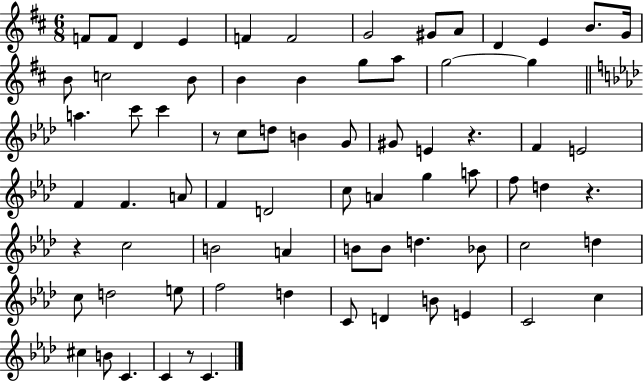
F4/e F4/e D4/q E4/q F4/q F4/h G4/h G#4/e A4/e D4/q E4/q B4/e. G4/s B4/e C5/h B4/e B4/q B4/q G5/e A5/e G5/h G5/q A5/q. C6/e C6/q R/e C5/e D5/e B4/q G4/e G#4/e E4/q R/q. F4/q E4/h F4/q F4/q. A4/e F4/q D4/h C5/e A4/q G5/q A5/e F5/e D5/q R/q. R/q C5/h B4/h A4/q B4/e B4/e D5/q. Bb4/e C5/h D5/q C5/e D5/h E5/e F5/h D5/q C4/e D4/q B4/e E4/q C4/h C5/q C#5/q B4/e C4/q. C4/q R/e C4/q.